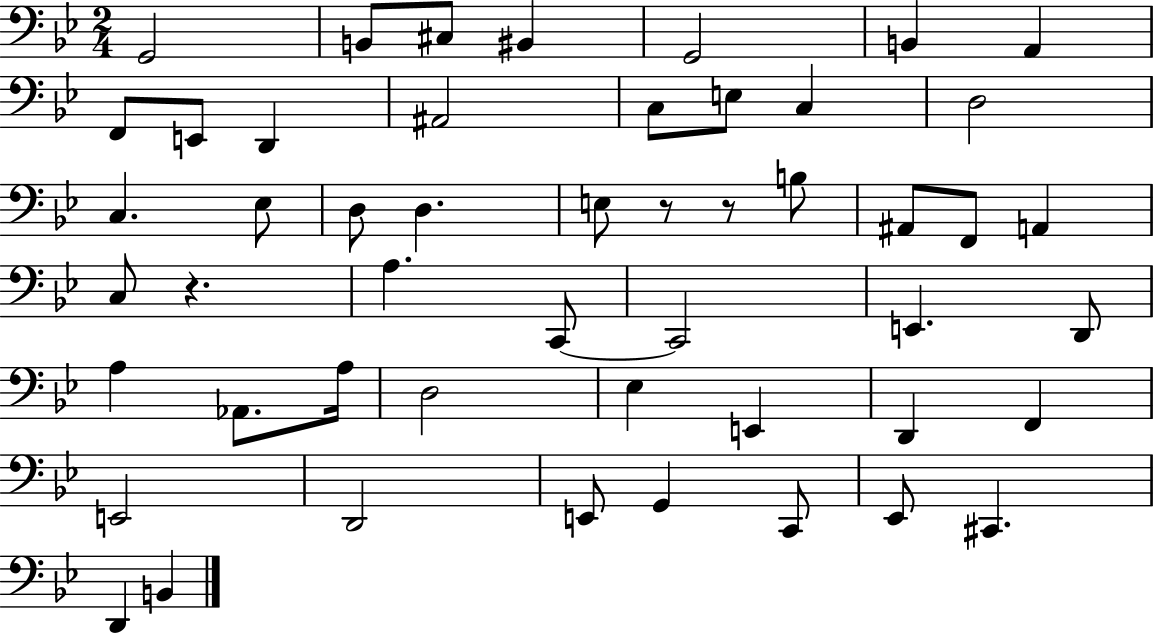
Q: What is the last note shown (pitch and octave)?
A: B2